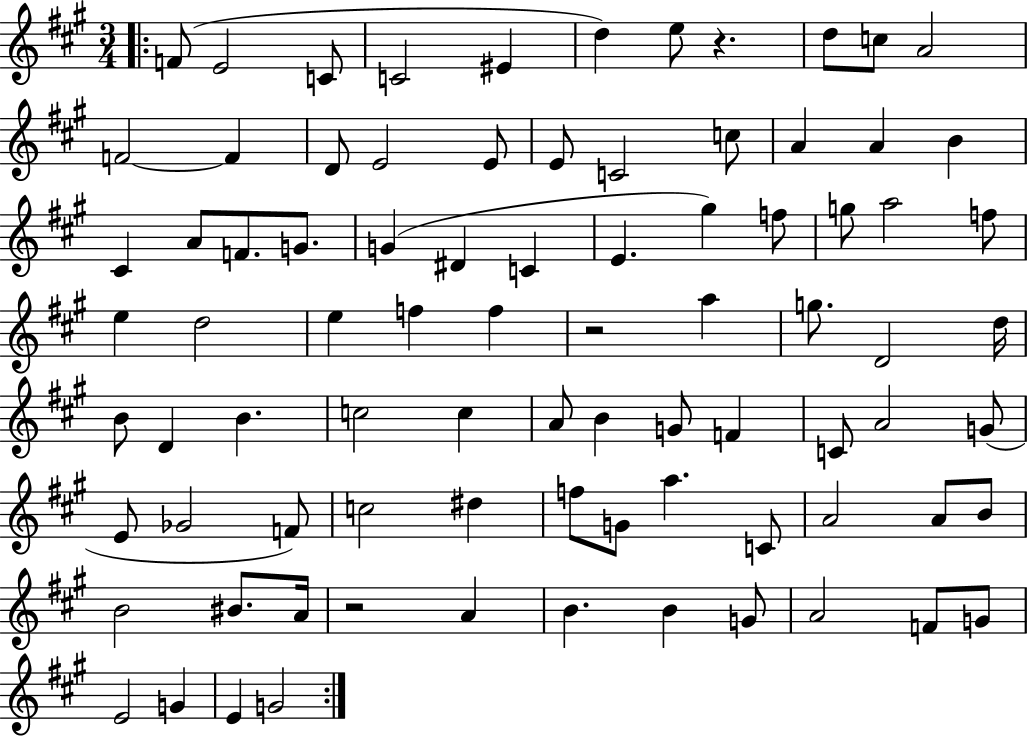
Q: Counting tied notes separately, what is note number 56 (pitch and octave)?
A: E4